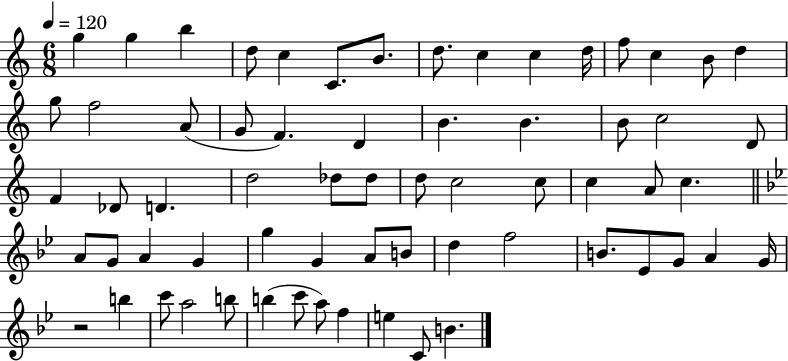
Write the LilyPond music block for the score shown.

{
  \clef treble
  \numericTimeSignature
  \time 6/8
  \key c \major
  \tempo 4 = 120
  g''4 g''4 b''4 | d''8 c''4 c'8. b'8. | d''8. c''4 c''4 d''16 | f''8 c''4 b'8 d''4 | \break g''8 f''2 a'8( | g'8 f'4.) d'4 | b'4. b'4. | b'8 c''2 d'8 | \break f'4 des'8 d'4. | d''2 des''8 des''8 | d''8 c''2 c''8 | c''4 a'8 c''4. | \break \bar "||" \break \key g \minor a'8 g'8 a'4 g'4 | g''4 g'4 a'8 b'8 | d''4 f''2 | b'8. ees'8 g'8 a'4 g'16 | \break r2 b''4 | c'''8 a''2 b''8 | b''4( c'''8 a''8) f''4 | e''4 c'8 b'4. | \break \bar "|."
}